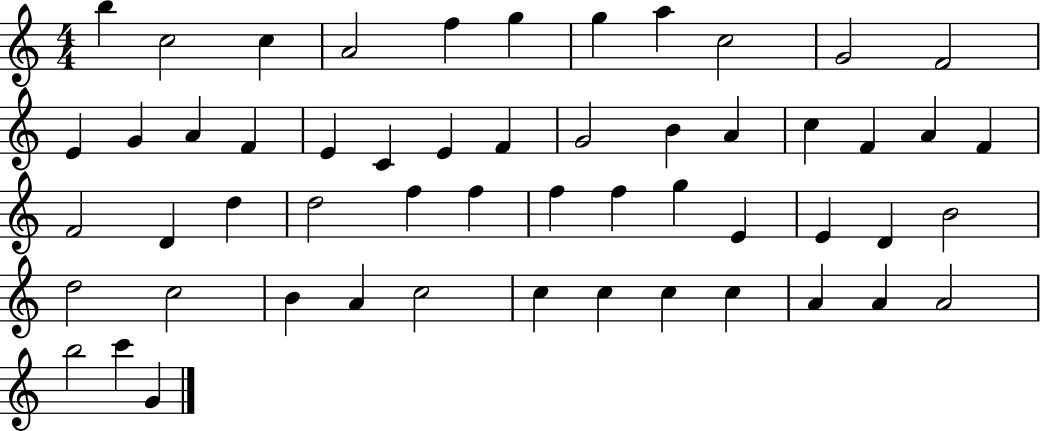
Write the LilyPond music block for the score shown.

{
  \clef treble
  \numericTimeSignature
  \time 4/4
  \key c \major
  b''4 c''2 c''4 | a'2 f''4 g''4 | g''4 a''4 c''2 | g'2 f'2 | \break e'4 g'4 a'4 f'4 | e'4 c'4 e'4 f'4 | g'2 b'4 a'4 | c''4 f'4 a'4 f'4 | \break f'2 d'4 d''4 | d''2 f''4 f''4 | f''4 f''4 g''4 e'4 | e'4 d'4 b'2 | \break d''2 c''2 | b'4 a'4 c''2 | c''4 c''4 c''4 c''4 | a'4 a'4 a'2 | \break b''2 c'''4 g'4 | \bar "|."
}